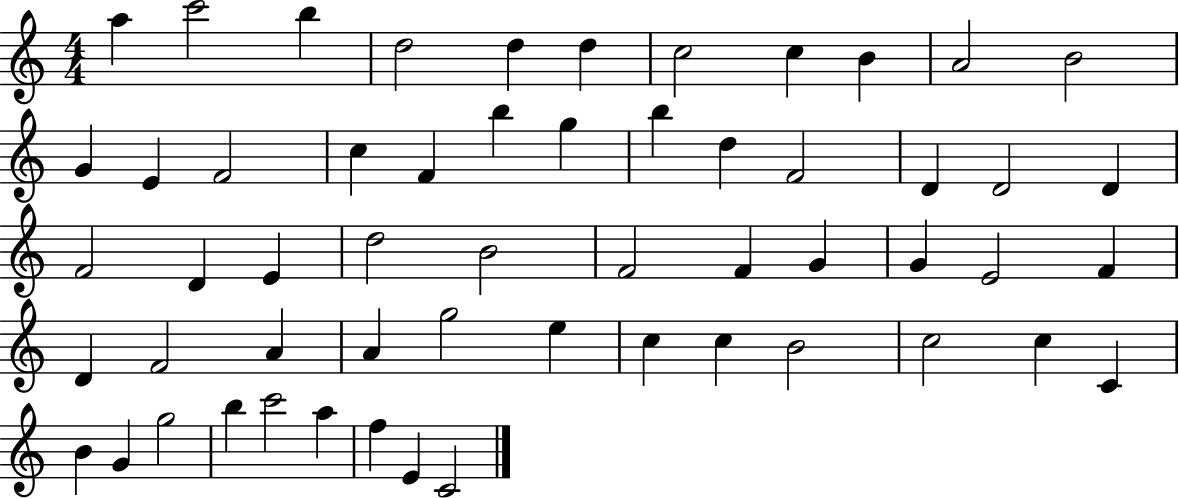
{
  \clef treble
  \numericTimeSignature
  \time 4/4
  \key c \major
  a''4 c'''2 b''4 | d''2 d''4 d''4 | c''2 c''4 b'4 | a'2 b'2 | \break g'4 e'4 f'2 | c''4 f'4 b''4 g''4 | b''4 d''4 f'2 | d'4 d'2 d'4 | \break f'2 d'4 e'4 | d''2 b'2 | f'2 f'4 g'4 | g'4 e'2 f'4 | \break d'4 f'2 a'4 | a'4 g''2 e''4 | c''4 c''4 b'2 | c''2 c''4 c'4 | \break b'4 g'4 g''2 | b''4 c'''2 a''4 | f''4 e'4 c'2 | \bar "|."
}